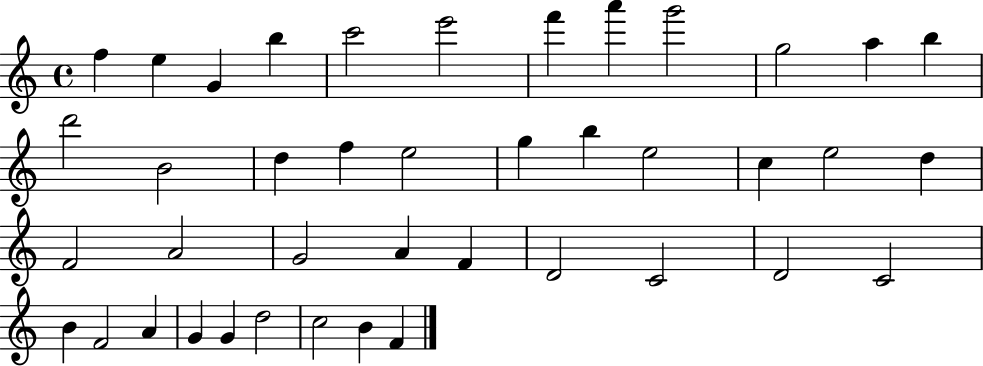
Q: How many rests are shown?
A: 0